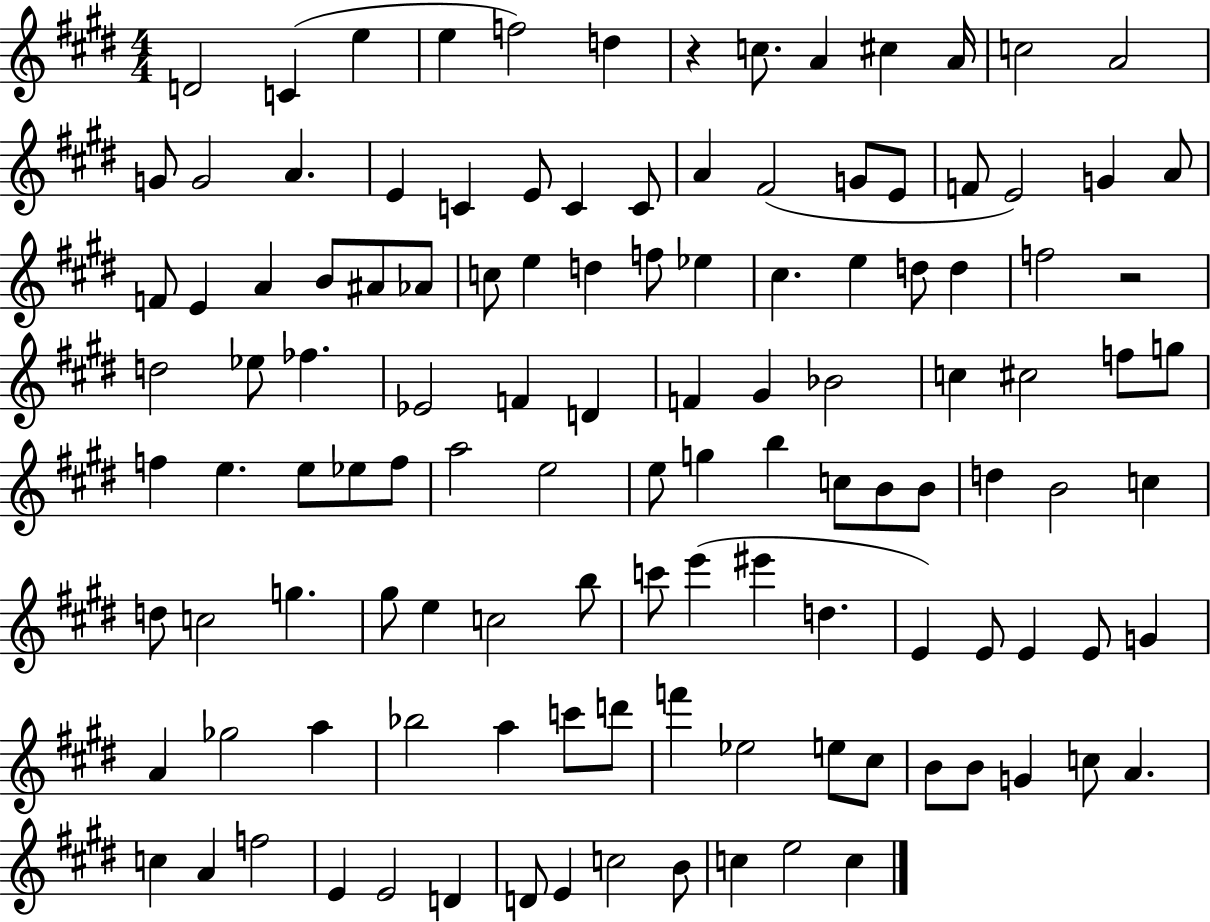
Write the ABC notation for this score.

X:1
T:
M:4/4
L:1/8
K:E
=D4 (=C2 e2 | e2 =f4) =d2 | z2 =c3/2 A2 ^c2 A/2 | =c4 A4 |
=G =G4 A3 | E2 =C2 E =C2 =C | A2 (F4 =G E | =F E4) =G2 A |
=F E2 A2 B ^A _A | =c e2 =d2 =f _e2 | c3 e2 =d =d2 | =f4 z4 |
=d4 _e _f3 | _E4 =F2 =D2 | =F2 G2 _B4 | =c2 ^c4 =f =g |
=f2 e3 e _e =f | a4 e4 | e =g2 b2 =c B B | =d2 B4 =c2 |
=d =c4 =g3 | g e2 =c4 b | =c' (e'2 ^e'2 =d3 | E2) E E2 E =G2 |
A2 _g4 a2 | _b4 a2 =c' =d' | =f'2 _e4 =e c | B B =G2 =c A3 |
=c2 A2 =f4 | E2 E4 =D2 | =D E2 =c4 B | =c2 e4 =c2 |]